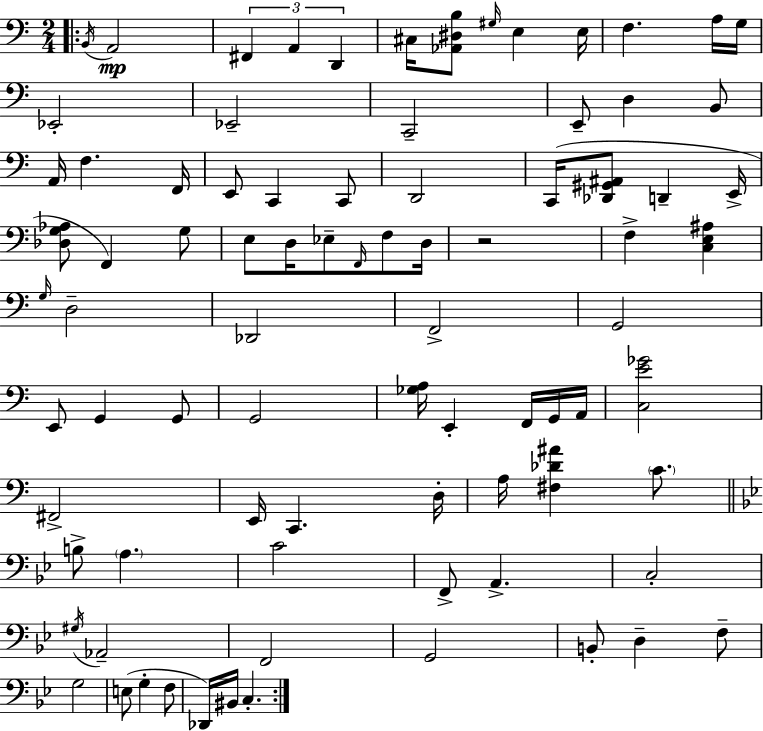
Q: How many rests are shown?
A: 1